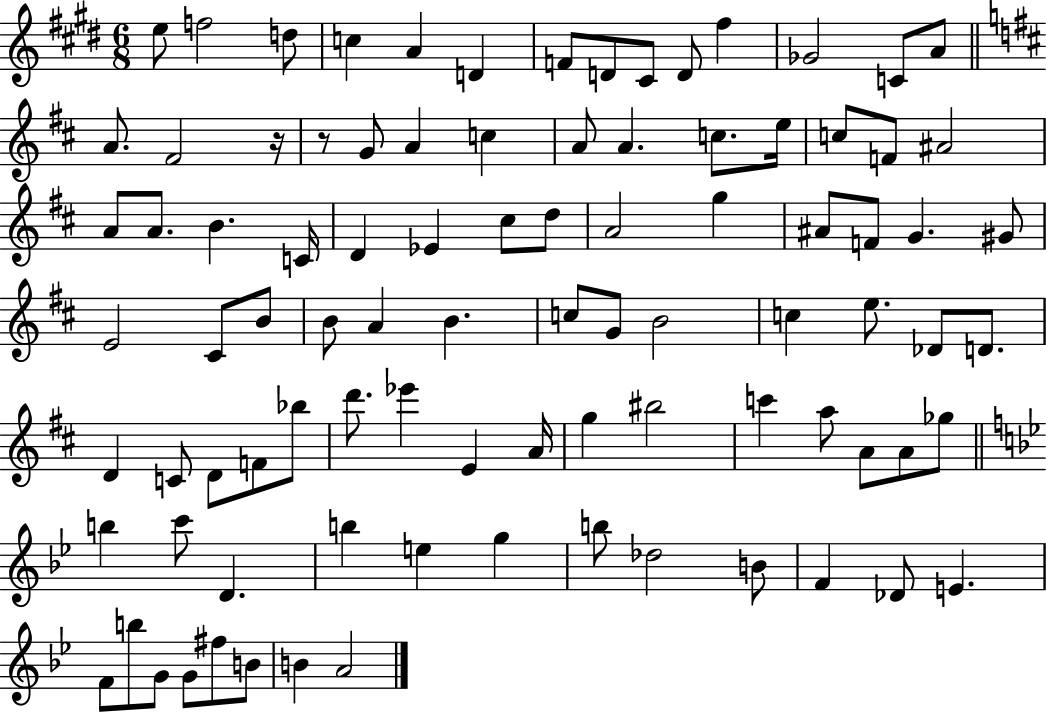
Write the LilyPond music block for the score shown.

{
  \clef treble
  \numericTimeSignature
  \time 6/8
  \key e \major
  e''8 f''2 d''8 | c''4 a'4 d'4 | f'8 d'8 cis'8 d'8 fis''4 | ges'2 c'8 a'8 | \break \bar "||" \break \key d \major a'8. fis'2 r16 | r8 g'8 a'4 c''4 | a'8 a'4. c''8. e''16 | c''8 f'8 ais'2 | \break a'8 a'8. b'4. c'16 | d'4 ees'4 cis''8 d''8 | a'2 g''4 | ais'8 f'8 g'4. gis'8 | \break e'2 cis'8 b'8 | b'8 a'4 b'4. | c''8 g'8 b'2 | c''4 e''8. des'8 d'8. | \break d'4 c'8 d'8 f'8 bes''8 | d'''8. ees'''4 e'4 a'16 | g''4 bis''2 | c'''4 a''8 a'8 a'8 ges''8 | \break \bar "||" \break \key bes \major b''4 c'''8 d'4. | b''4 e''4 g''4 | b''8 des''2 b'8 | f'4 des'8 e'4. | \break f'8 b''8 g'8 g'8 fis''8 b'8 | b'4 a'2 | \bar "|."
}